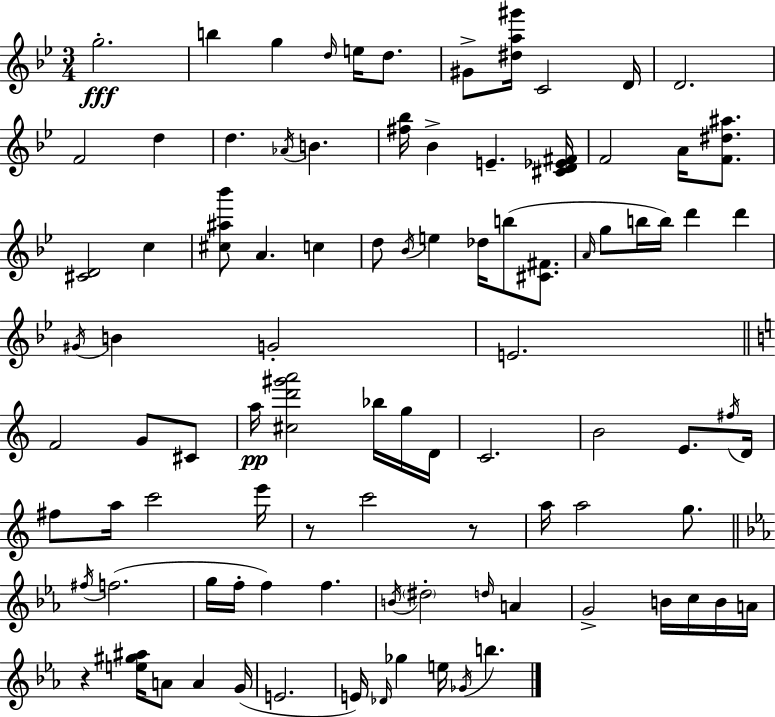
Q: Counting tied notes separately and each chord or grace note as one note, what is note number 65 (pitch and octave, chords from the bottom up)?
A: G5